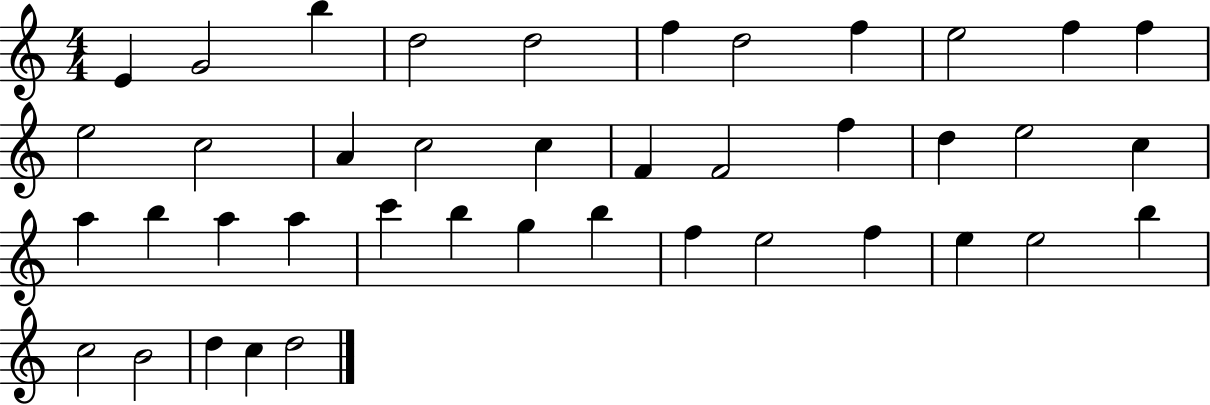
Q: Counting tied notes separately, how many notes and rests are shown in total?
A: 41